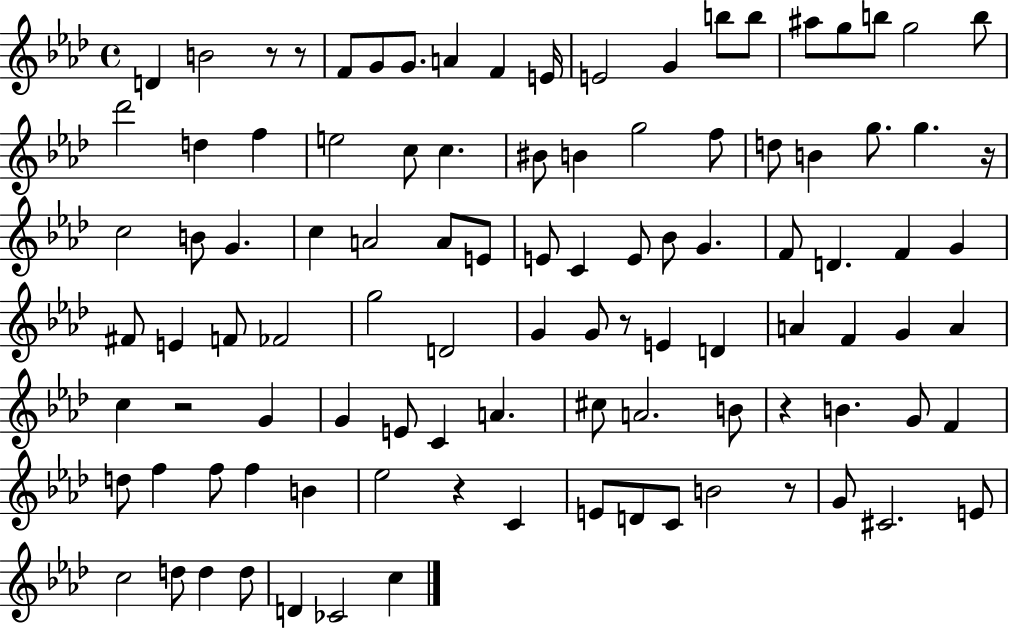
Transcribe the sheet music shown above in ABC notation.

X:1
T:
M:C
L:1/8
K:Ab
=D2 =B4 z z | F G G3/2 =A2 F2 =E/2 | =E4 G2 =b =b | ^a g =b g4 =b |
d'4 =d2 f2 | =e4 c c3 | ^B =B2 g4 f | =d =B2 g3/2 g3 z/2 |
c4 =B G3 | c2 =A4 =A =E | =E C2 =E B G3 | F =D3 F2 G2 |
^F =E2 =F _F4 | g4 =D4 | G2 G z =E2 =D2 | =A2 F2 G2 =A2 |
c2 z4 G2 | G2 =E C2 =A3 | ^c =A6 =B | z2 =B3 G F2 |
=d f2 f f2 =B2 | e4 z2 C2 | =E =D C =B4 z | G ^C6 =E |
c4 =d =d2 =d | =D2 _C4 =c2 |]